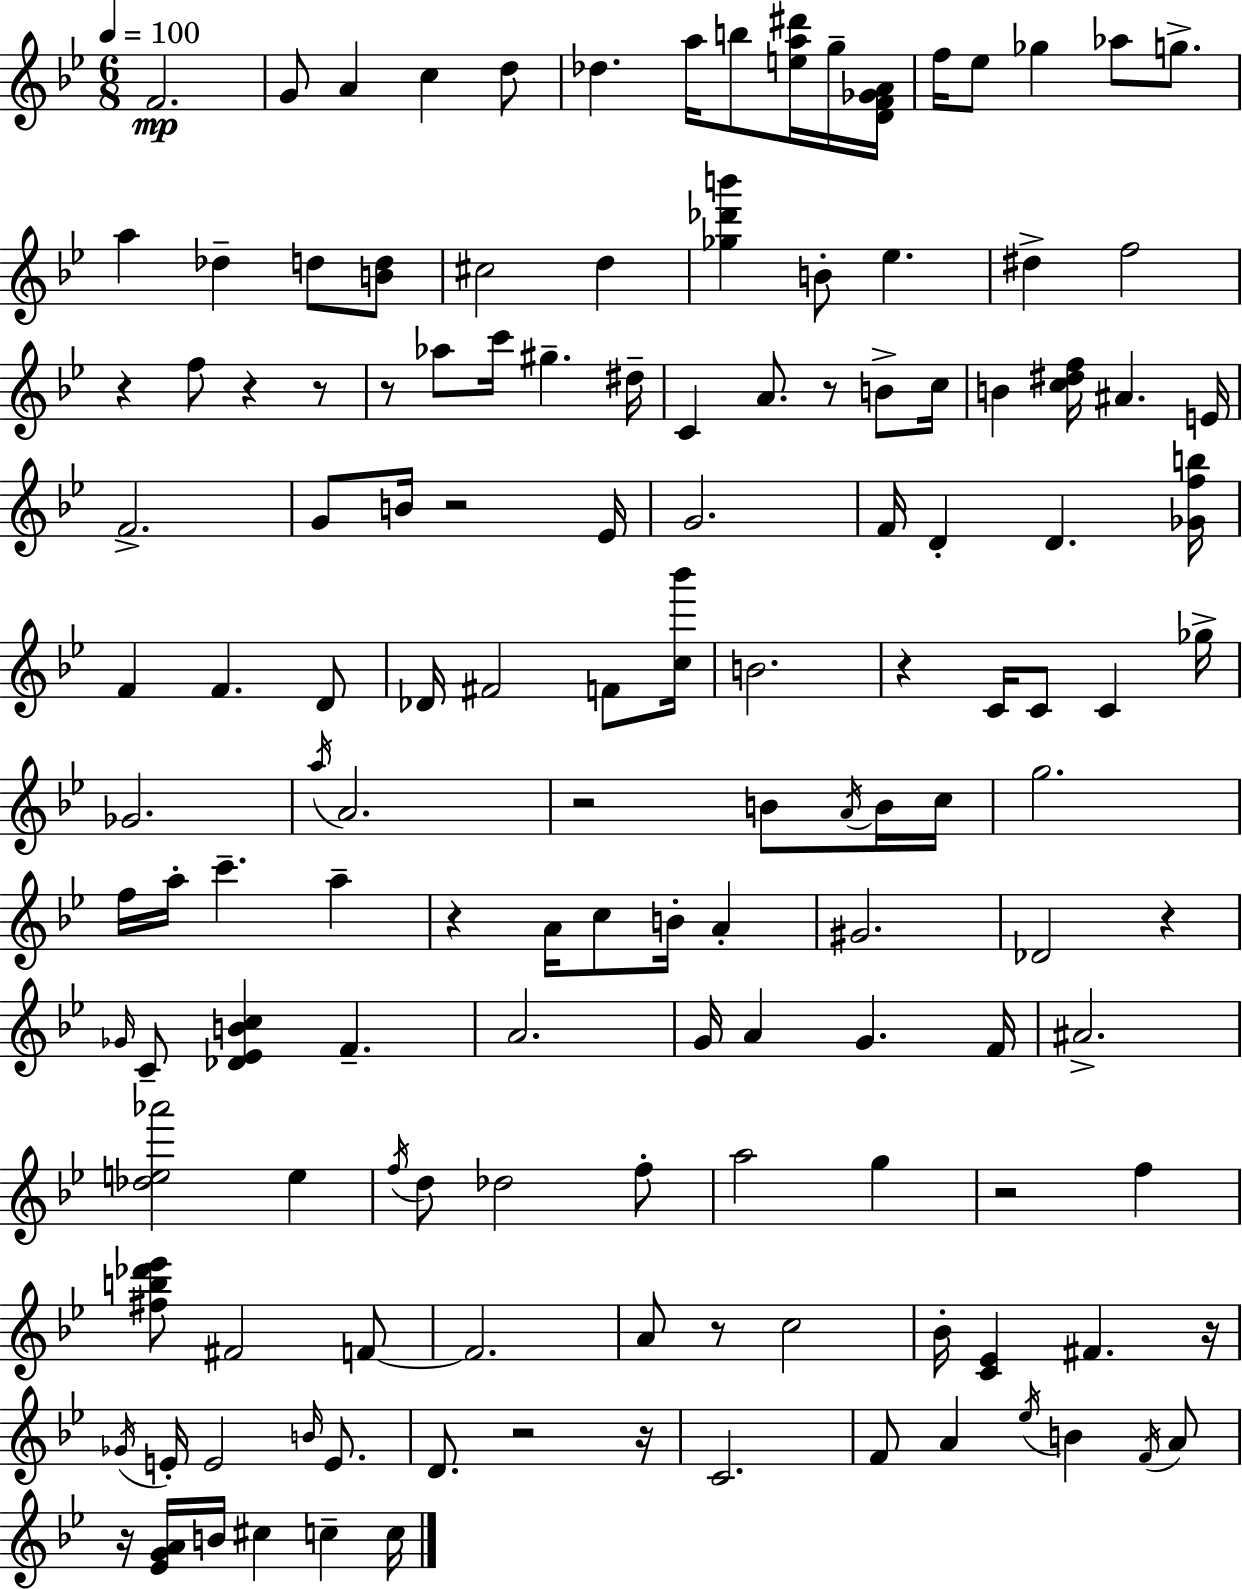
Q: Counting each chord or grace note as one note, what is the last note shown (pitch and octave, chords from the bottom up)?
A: C5